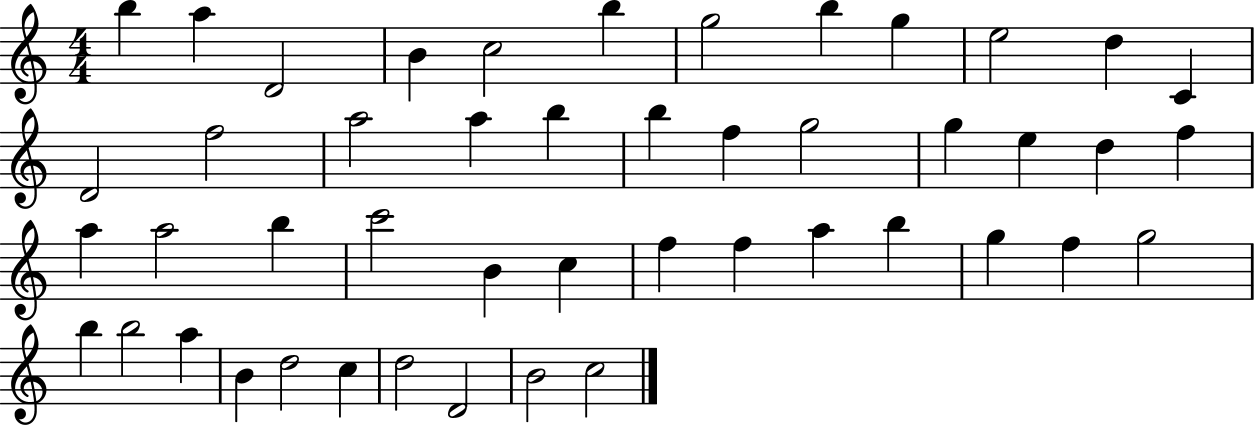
B5/q A5/q D4/h B4/q C5/h B5/q G5/h B5/q G5/q E5/h D5/q C4/q D4/h F5/h A5/h A5/q B5/q B5/q F5/q G5/h G5/q E5/q D5/q F5/q A5/q A5/h B5/q C6/h B4/q C5/q F5/q F5/q A5/q B5/q G5/q F5/q G5/h B5/q B5/h A5/q B4/q D5/h C5/q D5/h D4/h B4/h C5/h